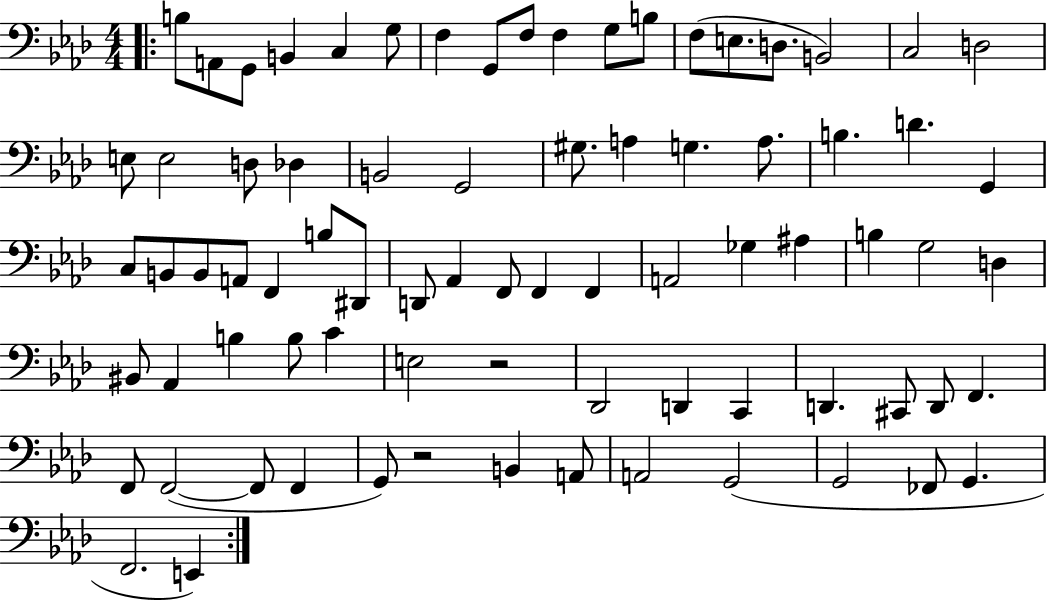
X:1
T:
M:4/4
L:1/8
K:Ab clef=bass
|: =B, =A,, G,, =B,,2 C,2 G, | F,2 G,, F, F,2 G, =B, | (F, =E,3/2 =D,3/2 =B,,4) | C,4 =D,4 |
=E, =E,4 =D, _D,2 | =B,,4 G,,4 | ^G,3/2 =A,2 =G,3 =A,3/2 | =B,3 =D3 G,,2 |
C, =B,, =B,, =A,, F,,2 =B, ^D,, | =D,, A,,2 F,, F,,2 F,,2 | =A,,4 _G,2 ^A,2 | =B,2 G,4 =D,2 |
^B,, A,,2 =B,2 =B, C2 | =E,4 z4 | D,,4 =D,,2 C,,2 | =D,,3 ^C,, =D,, F,,3 |
F,, (F,,4- F,, F,,2 | G,,) z4 =B,,2 =A,, | =A,,4 (G,,4 | G,,4 _F,, G,,3 |
F,,6 =E,,2) :|